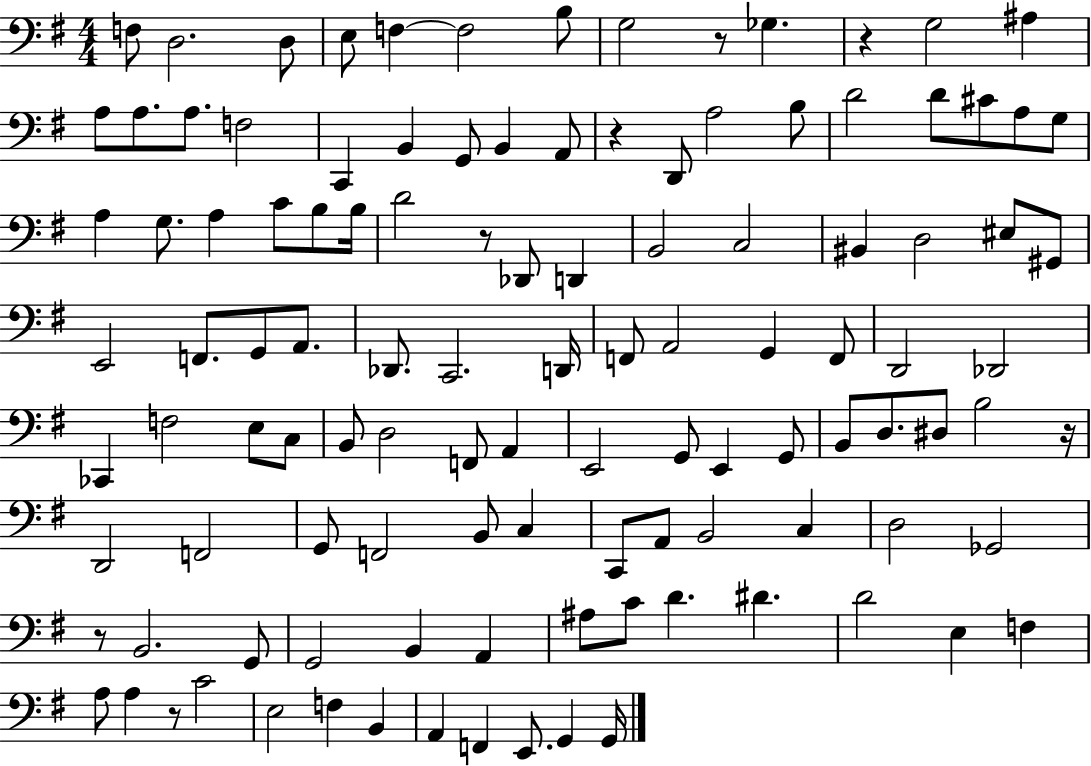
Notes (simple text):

F3/e D3/h. D3/e E3/e F3/q F3/h B3/e G3/h R/e Gb3/q. R/q G3/h A#3/q A3/e A3/e. A3/e. F3/h C2/q B2/q G2/e B2/q A2/e R/q D2/e A3/h B3/e D4/h D4/e C#4/e A3/e G3/e A3/q G3/e. A3/q C4/e B3/e B3/s D4/h R/e Db2/e D2/q B2/h C3/h B#2/q D3/h E#3/e G#2/e E2/h F2/e. G2/e A2/e. Db2/e. C2/h. D2/s F2/e A2/h G2/q F2/e D2/h Db2/h Cb2/q F3/h E3/e C3/e B2/e D3/h F2/e A2/q E2/h G2/e E2/q G2/e B2/e D3/e. D#3/e B3/h R/s D2/h F2/h G2/e F2/h B2/e C3/q C2/e A2/e B2/h C3/q D3/h Gb2/h R/e B2/h. G2/e G2/h B2/q A2/q A#3/e C4/e D4/q. D#4/q. D4/h E3/q F3/q A3/e A3/q R/e C4/h E3/h F3/q B2/q A2/q F2/q E2/e. G2/q G2/s